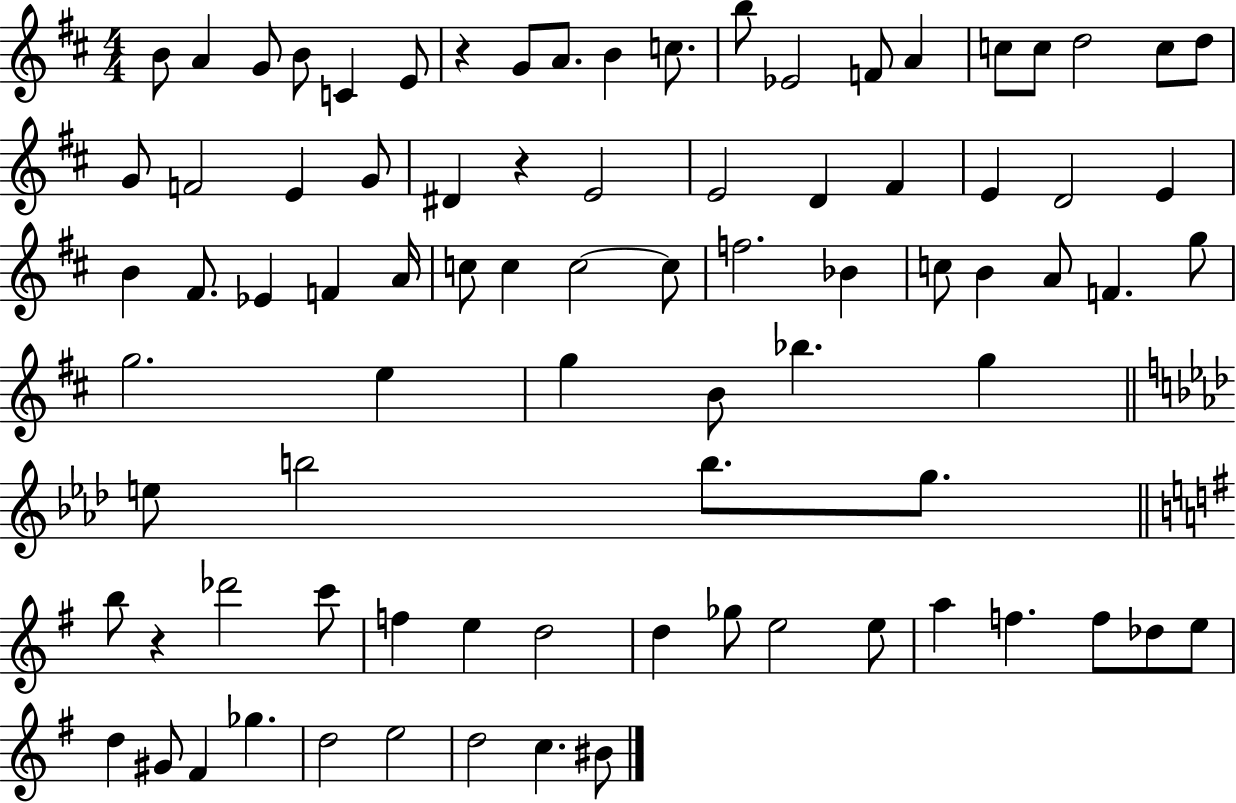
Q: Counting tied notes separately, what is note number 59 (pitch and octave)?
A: Db6